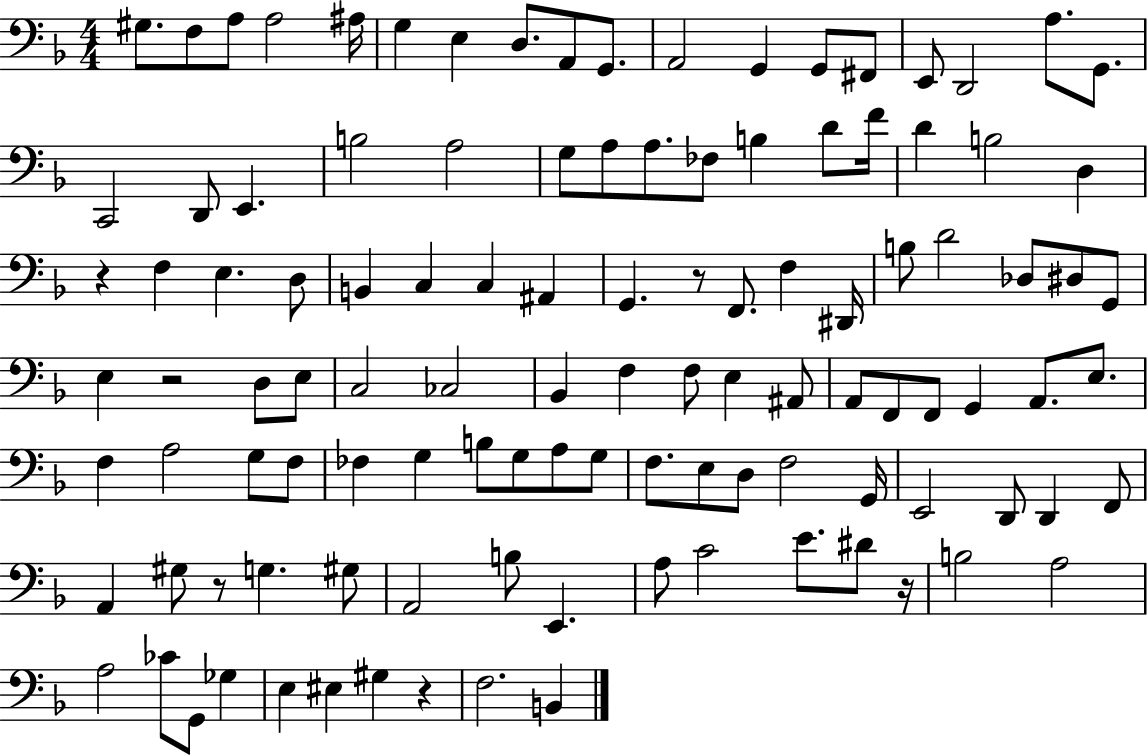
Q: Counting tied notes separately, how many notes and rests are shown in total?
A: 112